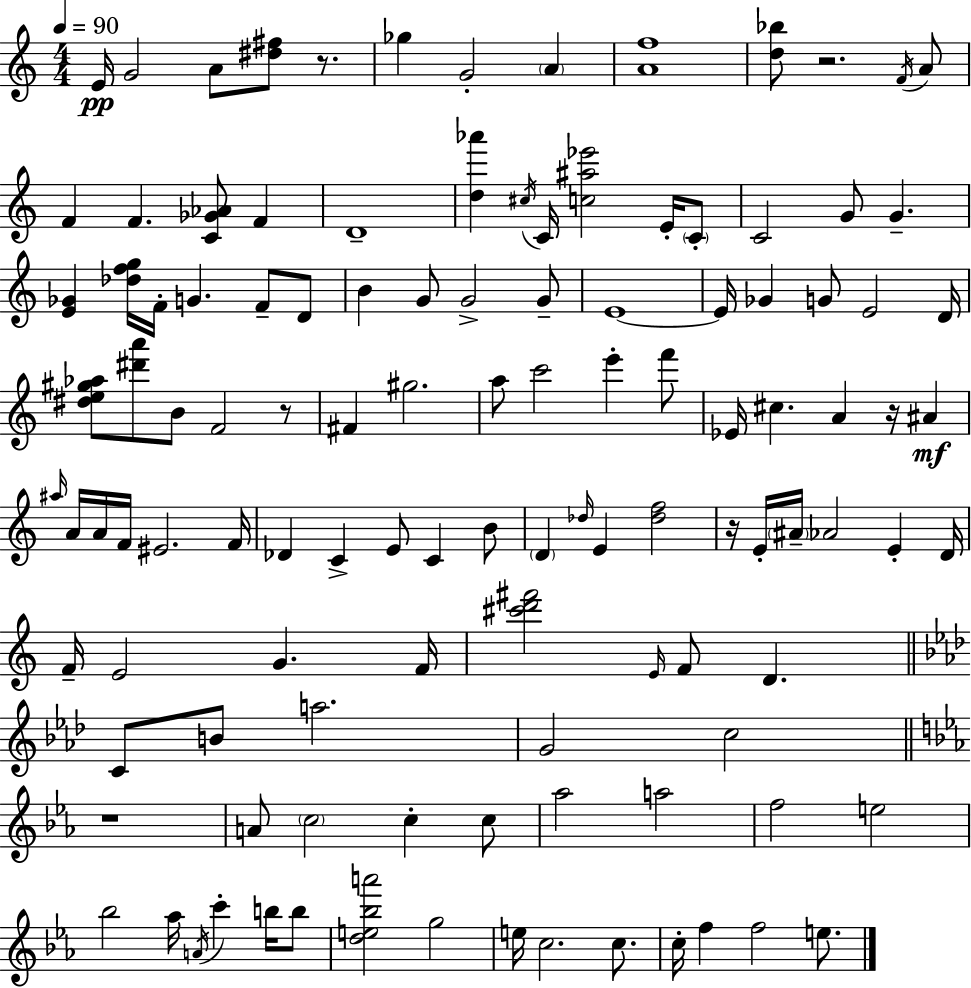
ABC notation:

X:1
T:
M:4/4
L:1/8
Q:1/4=90
K:C
!pp!E/2 G4 A [^d^f] z3/2 | _g2 .=G4 A2 | [Af]8 | [d_b] z6 {/F/2} A |
F2 F3 [C_G_A] F2 | !tenuto!D8 | [d_a']2 {/^c/2} =C/2 [=c^a_e']4 .=E/2 .=C | C4 G !tenuto!G3 |
[E_G]2 [_df=g]/2 .F/2 =G3 !tenuto!F =D | B2 G !accent!G4 !tenuto!G | E8- | E/2 _G2 =G E4 D/2 |
[^de^g_a] [^d'=a'] B F4 z | ^F2 ^g6 | a c'4 .e'2 f' | _E/2 ^c3 A2 z/2 !mf!^A2 |
{^a/2} =A/2 =A/2 F/2 ^E6 F/2 | _D2 !accent!C2 E C2 B | D2 {_d/2} E2 [_df]4 | z/2 .E/2 !tenuto!^A/2 _A4 .E2 D/2 |
!tenuto!F/2 E4 G3 F/2 | [^c'd'^f']4 {E/2} =F D3 ||
K:Ab
C =B =a6 | G4 c4 ||
K:Cm
z8 | =A c4 .c2 c | a4 =a4 | f4 =e4 |
b4 a/2 {/=A/2} .c'2 =b/2 =b | [d=eb=a']4 g4 | =e/2 c6 c3/2 | .c/2 f2 f4 =e3/2 |]